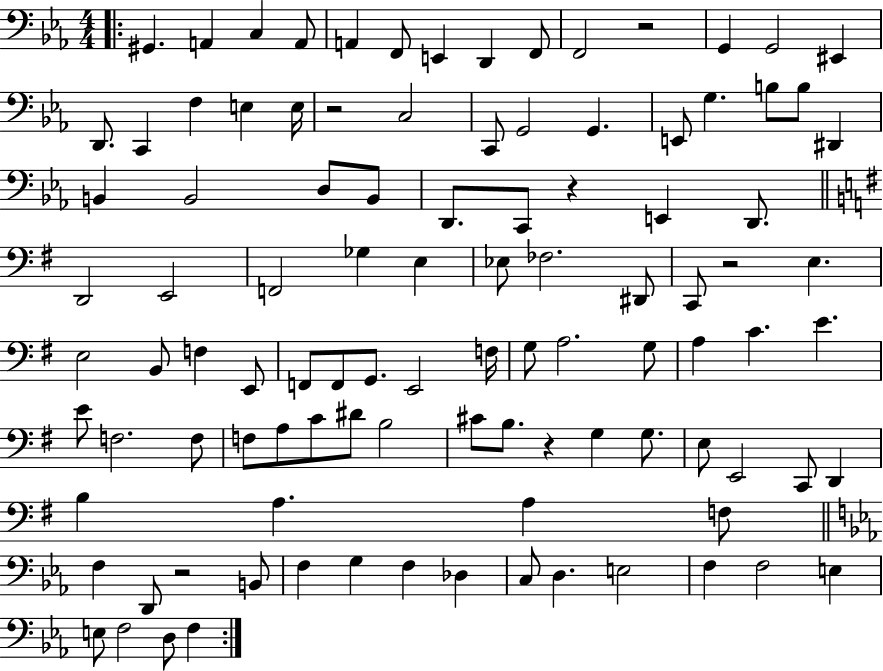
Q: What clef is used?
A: bass